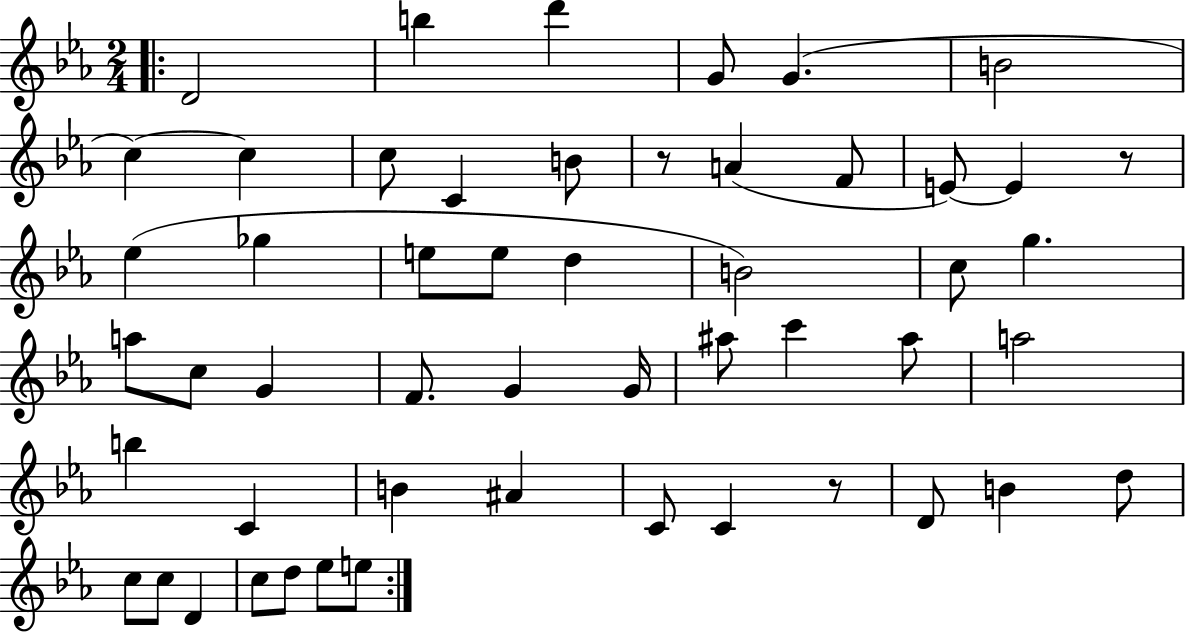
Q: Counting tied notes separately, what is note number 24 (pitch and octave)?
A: A5